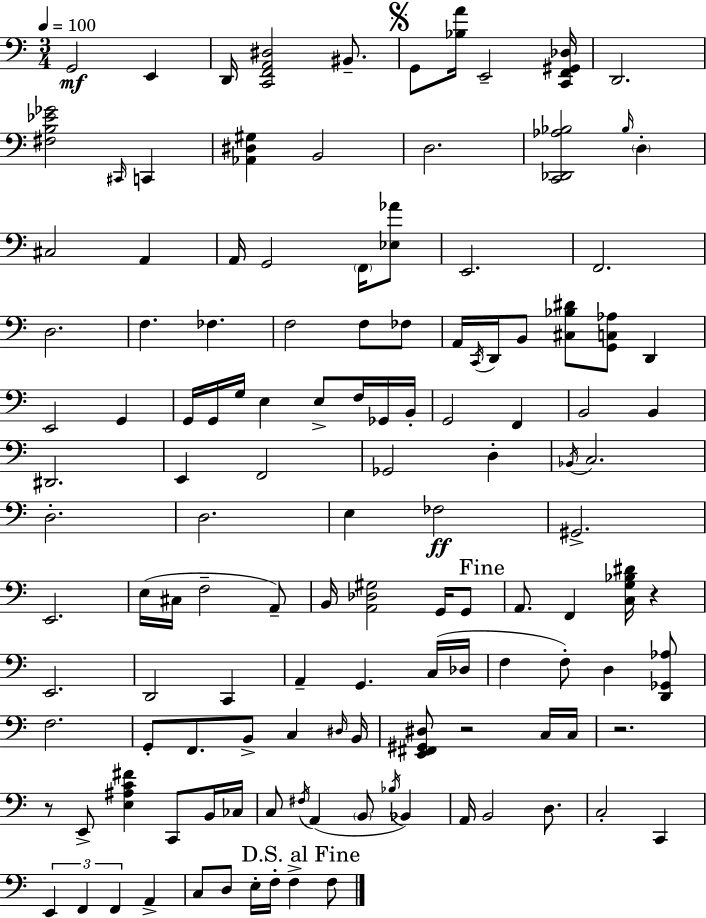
{
  \clef bass
  \numericTimeSignature
  \time 3/4
  \key c \major
  \tempo 4 = 100
  g,2\mf e,4 | d,16 <c, f, a, dis>2 bis,8.-- | \mark \markup { \musicglyph "scripts.segno" } g,8 <bes a'>16 e,2-- <c, f, gis, des>16 | d,2. | \break <fis b ees' ges'>2 \grace { cis,16 } c,4 | <aes, dis gis>4 b,2 | d2. | <c, des, aes bes>2 \grace { bes16 } \parenthesize d4-. | \break cis2 a,4 | a,16 g,2 \parenthesize f,16 <ees aes'>8 | e,2. | f,2. | \break d2. | f4. fes4. | f2 f8 fes8 | a,16 \acciaccatura { c,16 } d,16 b,8 <cis bes dis'>8 <g, c aes>8 d,4 | \break e,2 g,4 | g,16 g,16 g16 e4 e8-> f16 ges,16 b,16-. | g,2 f,4 | b,2 b,4 | \break dis,2. | e,4 f,2 | ges,2 d4-. | \acciaccatura { bes,16 } c2. | \break d2.-. | d2. | e4 fes2\ff | gis,2.-> | \break e,2. | e16( cis16 f2-- a,8--) | b,16 <a, des gis>2 g,16 g,8 | \once \override Score.RehearsalMark.break-visibility = #begin-of-line-invisible \once \override Score.RehearsalMark.self-alignment-X = #RIGHT \mark "Fine" a,8. f,4 <c g bes dis'>16 r4 | \break e,2. | d,2 c,4 | a,4-- g,4. c16( des16 | f4 f8-.) d4 <d, ges, aes>8 | \break f2. | g,8-. f,8. b,8-> c4 \grace { dis16 } b,16 | <e, fis, gis, dis>8 r2 c16 c16 | r2. | \break r8 e,8-> <e ais c' fis'>4 c,8 b,16 ces16 | c8 \acciaccatura { fis16 } a,4( \parenthesize b,8 \acciaccatura { bes16 }) bes,4 | a,16 b,2 d8. | c2-. c,4 | \break \tuplet 3/2 { e,4 f,4 f,4 } a,4-> | c8 d8 e16-. f16-. f4-> f8 | \once \override Score.RehearsalMark.break-visibility = #begin-of-line-invisible \once \override Score.RehearsalMark.self-alignment-X = #RIGHT \mark "D.S. al Fine" \bar "|."
}